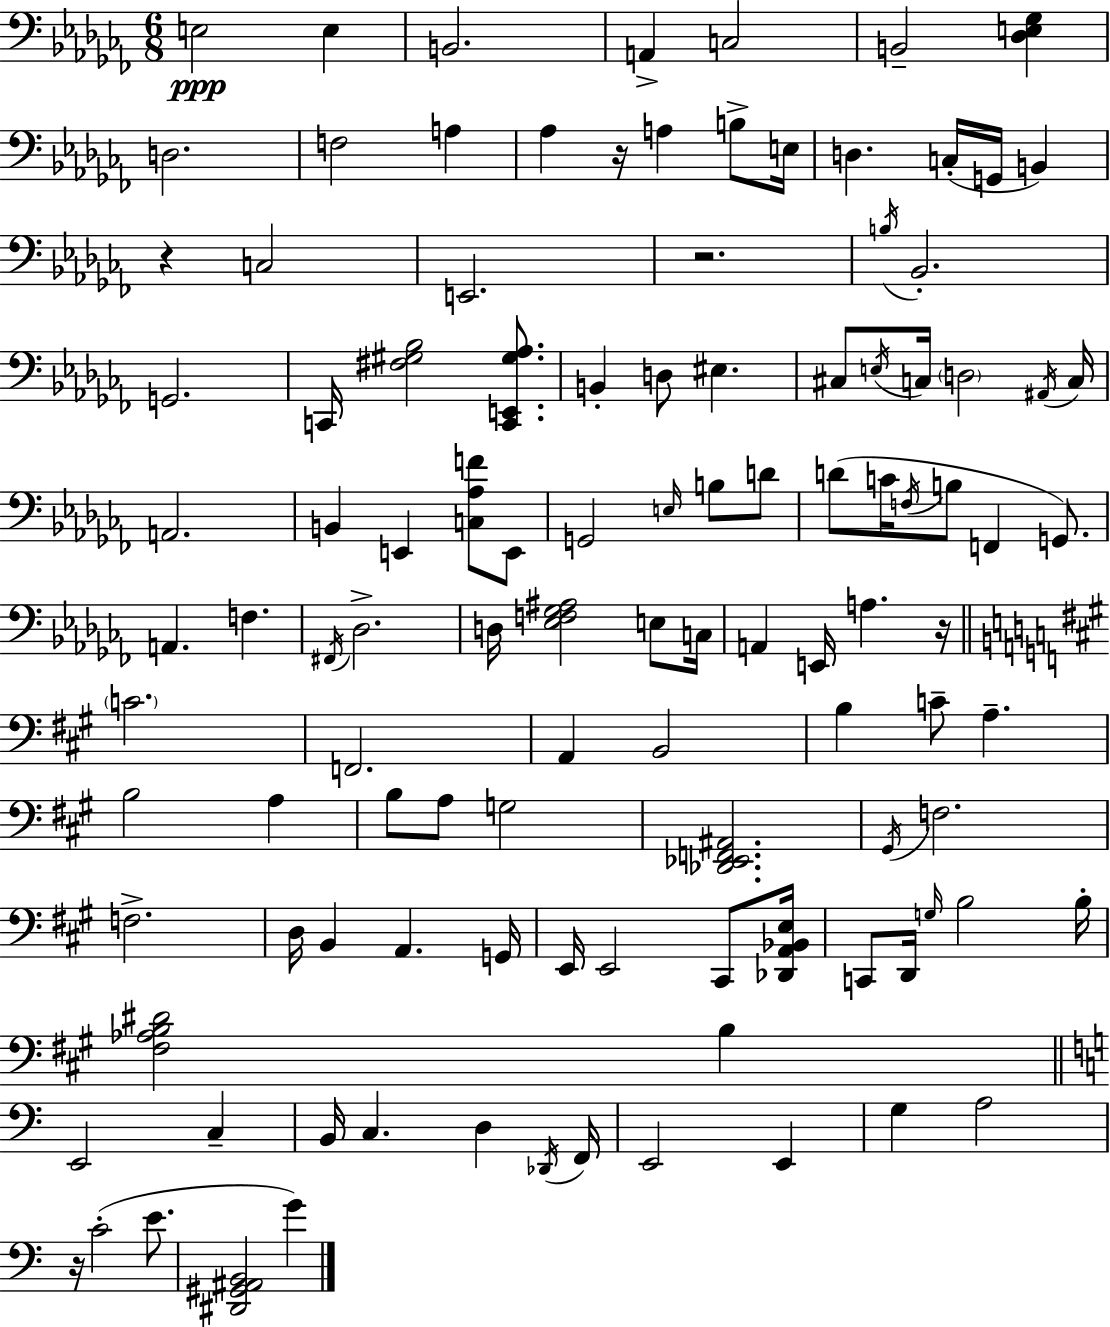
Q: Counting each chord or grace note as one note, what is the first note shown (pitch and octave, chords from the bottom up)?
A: E3